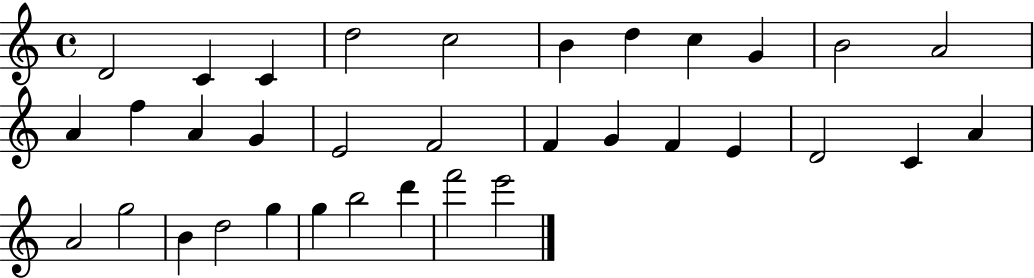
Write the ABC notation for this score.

X:1
T:
M:C
L:1/8
K:C
D4 C2 C2 | d4 c4 | B2 d2 c2 G2 | B4 A4 |
A2 f2 A2 G2 | E4 F4 | F2 G2 F2 E2 | D4 C2 A2 |
A4 g4 | B2 d4 g2 | g2 b4 d'2 | f'4 e'4 |]